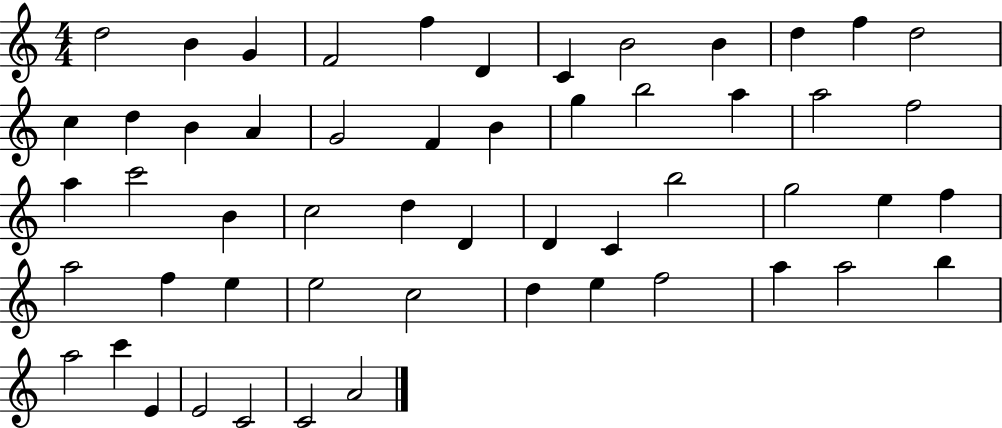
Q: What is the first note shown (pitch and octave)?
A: D5